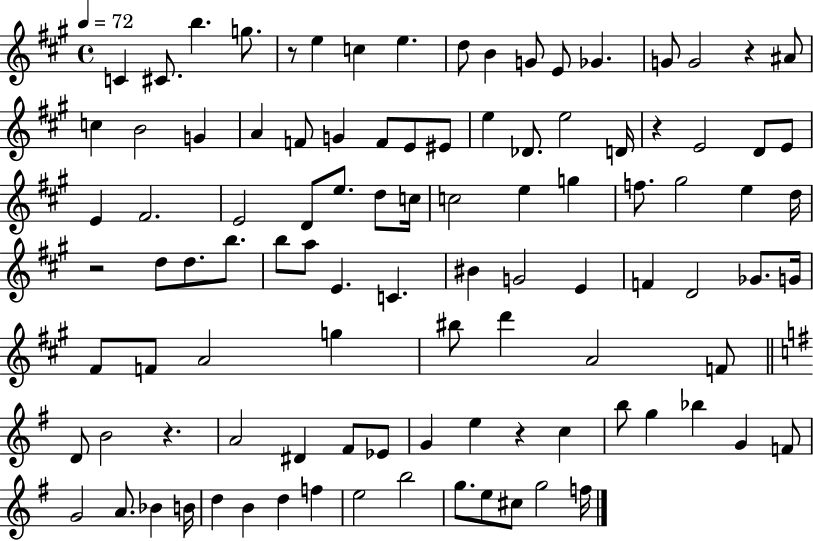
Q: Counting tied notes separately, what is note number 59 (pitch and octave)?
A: G4